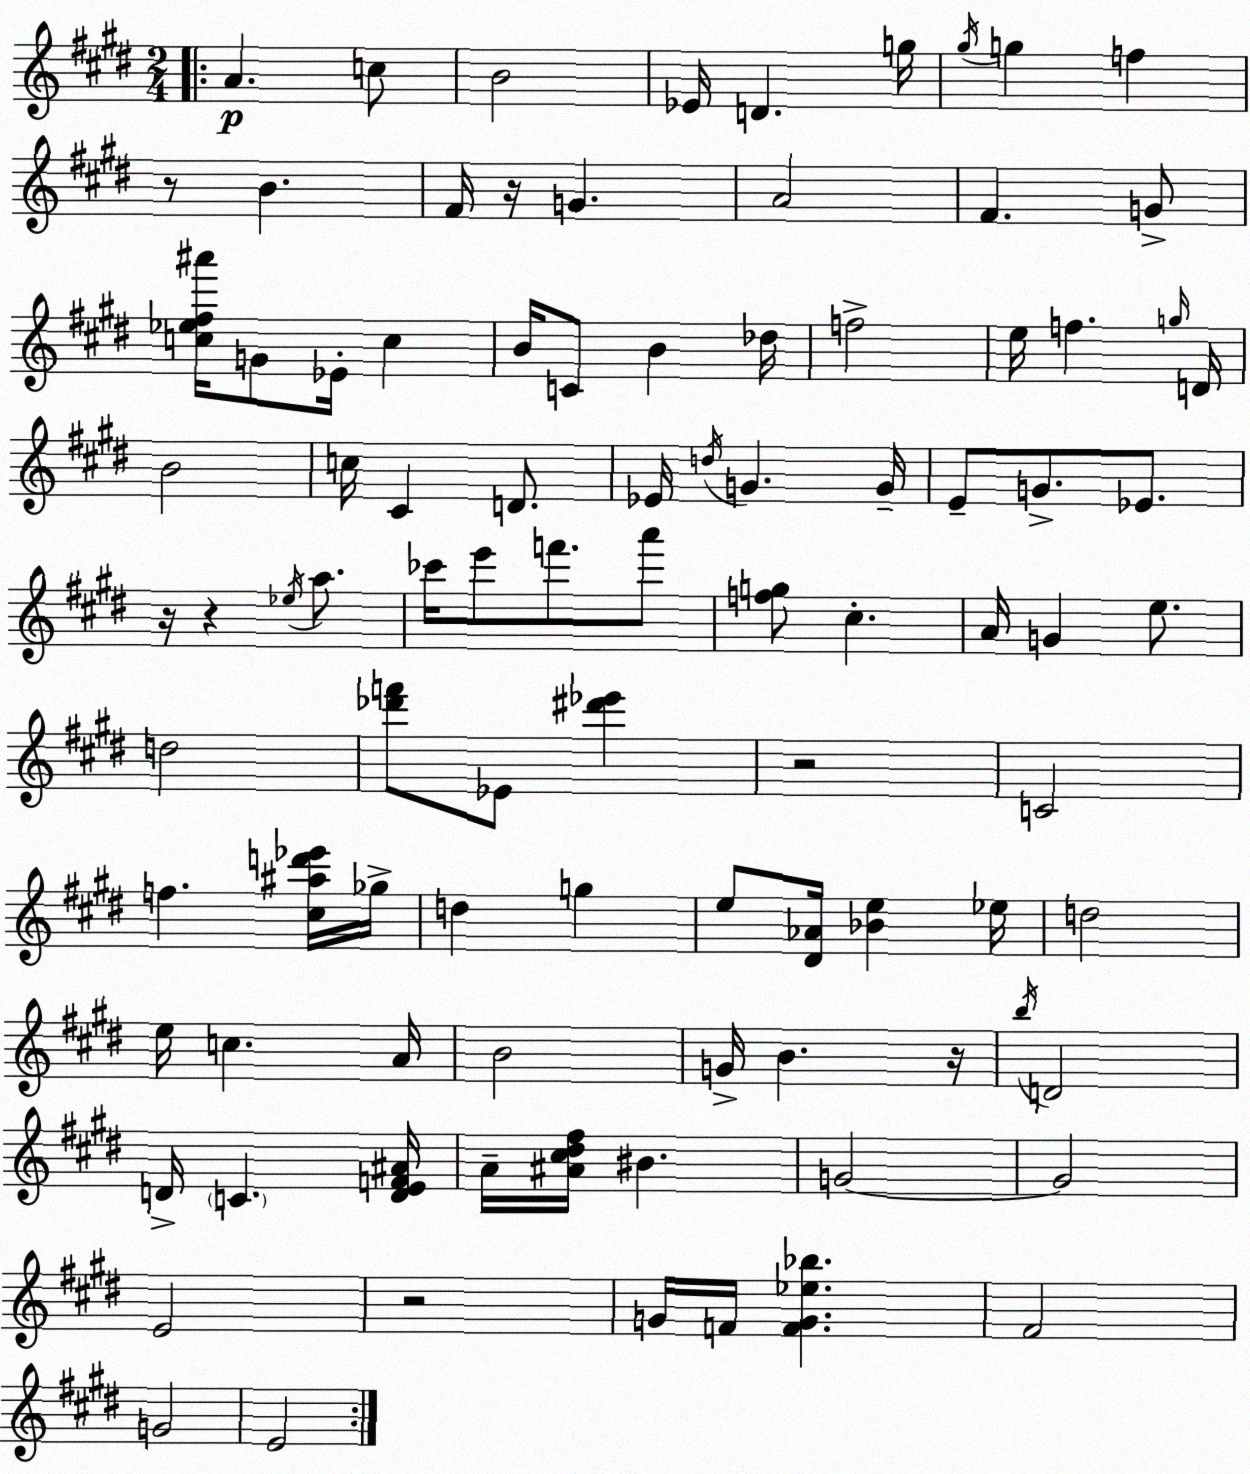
X:1
T:
M:2/4
L:1/8
K:E
|: !p!A3 =c | B4 | _E/2 =D3 =g/2 | {/g/2} =g2 =f2 |
z B3 | F/2 z/2 =G3 | A4 | F3 !accent!=G |
[=c_ef^a']/2 =G ._E/2 =c2 | B/2 =C B2 _d/2 | !accent!=f4 | e/2 =f3 {=g/2} =D/2 |
B4 | =c/2 ^C2 =D3/2 | _E/2 {/=d/2} =G3 !tenuto!=G/2 | !tenuto!E !accent!=G3/2 _E3/2 |
z/2 z2 {/_e/2} a3/2 | _c'/2 e' =f'3/2 a' | [=f=g] .c3 | A/2 =G2 e3/2 |
=d4 | [_d'=f'] _E [^d'_e']2 | z4 | =C4 |
=f3 [c^a=d'_e']/2 !accent!_g/2 | =d2 =g2 | e [D_A]/2 [_Be]2 _e/2 | =d4 |
e/2 =c3 A/2 | B4 | !accent!=G/2 B3 z/2 | {/b/2} =D4 |
!accent!=D/2 =C3 [=DE=F^A]/2 | !tenuto!A/2 [^Acdf]/2 ^B3 | =G4- | =G4 |
E4 | z4 | =G/2 =F/2 [=F=G_e_b]3 | F4 |
=G4 | E4 :|